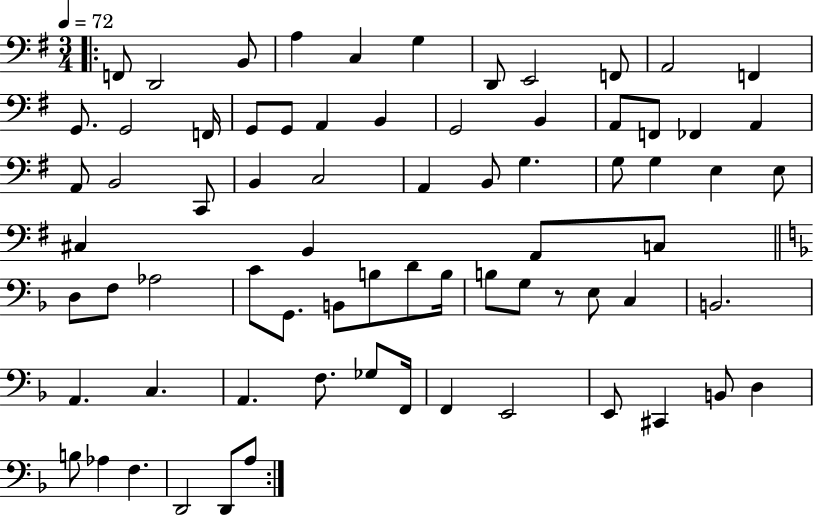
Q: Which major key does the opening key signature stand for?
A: G major